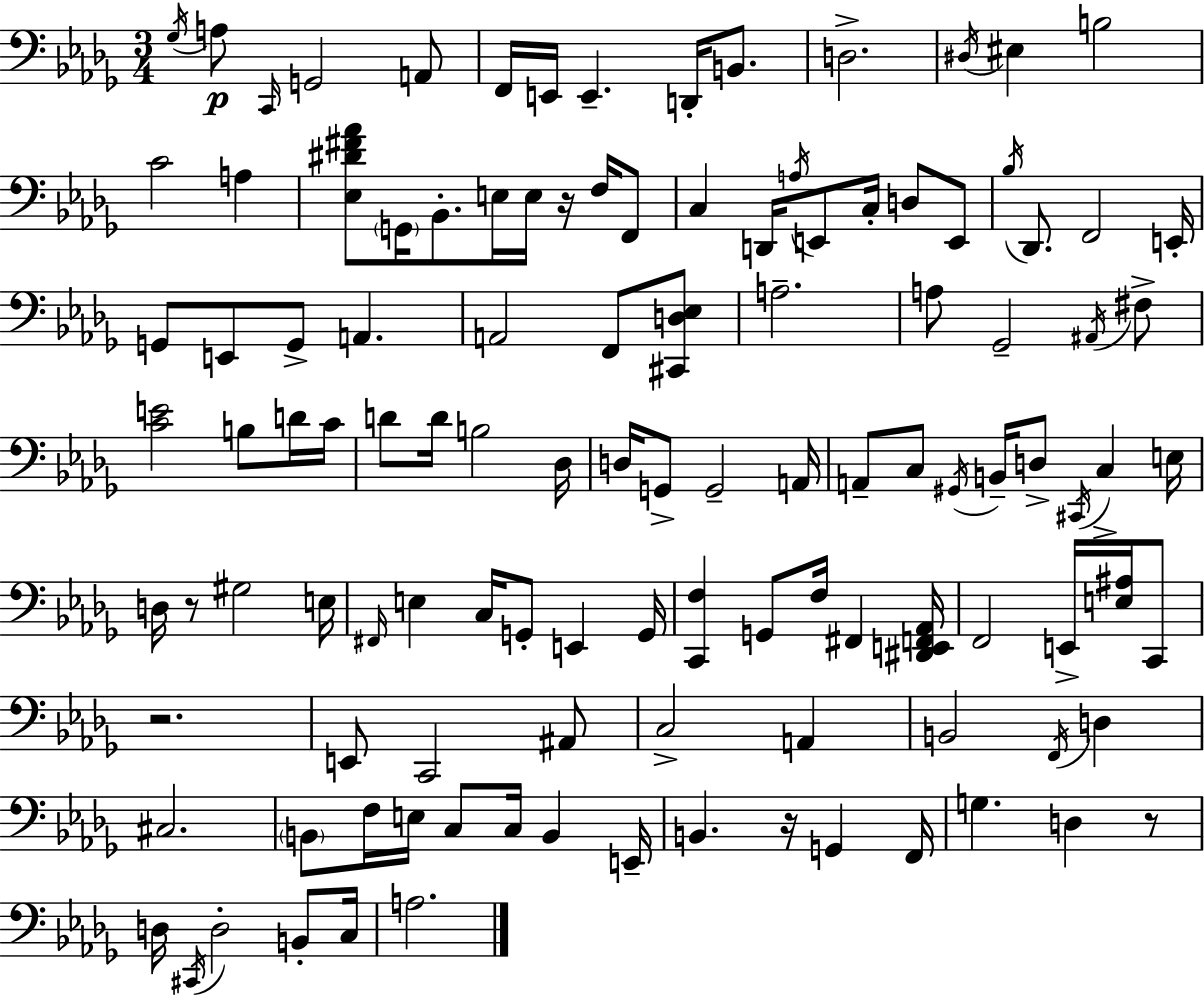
{
  \clef bass
  \numericTimeSignature
  \time 3/4
  \key bes \minor
  \acciaccatura { ges16 }\p a8 \grace { c,16 } g,2 a,8 | f,16 e,16 e,4.-- d,16-. b,8. | d2.-> | \acciaccatura { dis16 } eis4 b2 | \break c'2 a4 | <ees dis' fis' aes'>8 \parenthesize g,16 bes,8.-. e16 e16 r16 f16 f,8 | c4 d,16 \acciaccatura { a16 } e,8 c16-. d8 e,8 | \acciaccatura { bes16 } des,8. f,2 e,16-. | \break g,8 e,8 g,8-> a,4. | a,2 f,8 <cis, d ees>8 | a2.-- | a8 ges,2-- \acciaccatura { ais,16 } fis8-> | \break <c' e'>2 b8 d'16 c'16 | d'8 d'16 b2 des16 | d16 g,8-> g,2-- a,16 | a,8-- c8 \acciaccatura { gis,16 } b,16-- d8-> \acciaccatura { cis,16 } c4-> e16 | \break d16 r8 gis2 e16 | \grace { fis,16 } e4 c16 g,8-. e,4 g,16 | <c, f>4 g,8 f16 fis,4 <dis, e, f, aes,>16 | f,2 e,16-> <e ais>16 c,8 | \break r2. | e,8 c,2 ais,8 | c2-> a,4 | b,2 \acciaccatura { f,16 } d4 | \break cis2. | \parenthesize b,8 f16 e16 c8 c16 b,4 e,16-- | b,4. r16 g,4 f,16 | g4. d4 r8 | \break d16 \acciaccatura { cis,16 } d2-. b,8-. c16 | a2. | \bar "|."
}